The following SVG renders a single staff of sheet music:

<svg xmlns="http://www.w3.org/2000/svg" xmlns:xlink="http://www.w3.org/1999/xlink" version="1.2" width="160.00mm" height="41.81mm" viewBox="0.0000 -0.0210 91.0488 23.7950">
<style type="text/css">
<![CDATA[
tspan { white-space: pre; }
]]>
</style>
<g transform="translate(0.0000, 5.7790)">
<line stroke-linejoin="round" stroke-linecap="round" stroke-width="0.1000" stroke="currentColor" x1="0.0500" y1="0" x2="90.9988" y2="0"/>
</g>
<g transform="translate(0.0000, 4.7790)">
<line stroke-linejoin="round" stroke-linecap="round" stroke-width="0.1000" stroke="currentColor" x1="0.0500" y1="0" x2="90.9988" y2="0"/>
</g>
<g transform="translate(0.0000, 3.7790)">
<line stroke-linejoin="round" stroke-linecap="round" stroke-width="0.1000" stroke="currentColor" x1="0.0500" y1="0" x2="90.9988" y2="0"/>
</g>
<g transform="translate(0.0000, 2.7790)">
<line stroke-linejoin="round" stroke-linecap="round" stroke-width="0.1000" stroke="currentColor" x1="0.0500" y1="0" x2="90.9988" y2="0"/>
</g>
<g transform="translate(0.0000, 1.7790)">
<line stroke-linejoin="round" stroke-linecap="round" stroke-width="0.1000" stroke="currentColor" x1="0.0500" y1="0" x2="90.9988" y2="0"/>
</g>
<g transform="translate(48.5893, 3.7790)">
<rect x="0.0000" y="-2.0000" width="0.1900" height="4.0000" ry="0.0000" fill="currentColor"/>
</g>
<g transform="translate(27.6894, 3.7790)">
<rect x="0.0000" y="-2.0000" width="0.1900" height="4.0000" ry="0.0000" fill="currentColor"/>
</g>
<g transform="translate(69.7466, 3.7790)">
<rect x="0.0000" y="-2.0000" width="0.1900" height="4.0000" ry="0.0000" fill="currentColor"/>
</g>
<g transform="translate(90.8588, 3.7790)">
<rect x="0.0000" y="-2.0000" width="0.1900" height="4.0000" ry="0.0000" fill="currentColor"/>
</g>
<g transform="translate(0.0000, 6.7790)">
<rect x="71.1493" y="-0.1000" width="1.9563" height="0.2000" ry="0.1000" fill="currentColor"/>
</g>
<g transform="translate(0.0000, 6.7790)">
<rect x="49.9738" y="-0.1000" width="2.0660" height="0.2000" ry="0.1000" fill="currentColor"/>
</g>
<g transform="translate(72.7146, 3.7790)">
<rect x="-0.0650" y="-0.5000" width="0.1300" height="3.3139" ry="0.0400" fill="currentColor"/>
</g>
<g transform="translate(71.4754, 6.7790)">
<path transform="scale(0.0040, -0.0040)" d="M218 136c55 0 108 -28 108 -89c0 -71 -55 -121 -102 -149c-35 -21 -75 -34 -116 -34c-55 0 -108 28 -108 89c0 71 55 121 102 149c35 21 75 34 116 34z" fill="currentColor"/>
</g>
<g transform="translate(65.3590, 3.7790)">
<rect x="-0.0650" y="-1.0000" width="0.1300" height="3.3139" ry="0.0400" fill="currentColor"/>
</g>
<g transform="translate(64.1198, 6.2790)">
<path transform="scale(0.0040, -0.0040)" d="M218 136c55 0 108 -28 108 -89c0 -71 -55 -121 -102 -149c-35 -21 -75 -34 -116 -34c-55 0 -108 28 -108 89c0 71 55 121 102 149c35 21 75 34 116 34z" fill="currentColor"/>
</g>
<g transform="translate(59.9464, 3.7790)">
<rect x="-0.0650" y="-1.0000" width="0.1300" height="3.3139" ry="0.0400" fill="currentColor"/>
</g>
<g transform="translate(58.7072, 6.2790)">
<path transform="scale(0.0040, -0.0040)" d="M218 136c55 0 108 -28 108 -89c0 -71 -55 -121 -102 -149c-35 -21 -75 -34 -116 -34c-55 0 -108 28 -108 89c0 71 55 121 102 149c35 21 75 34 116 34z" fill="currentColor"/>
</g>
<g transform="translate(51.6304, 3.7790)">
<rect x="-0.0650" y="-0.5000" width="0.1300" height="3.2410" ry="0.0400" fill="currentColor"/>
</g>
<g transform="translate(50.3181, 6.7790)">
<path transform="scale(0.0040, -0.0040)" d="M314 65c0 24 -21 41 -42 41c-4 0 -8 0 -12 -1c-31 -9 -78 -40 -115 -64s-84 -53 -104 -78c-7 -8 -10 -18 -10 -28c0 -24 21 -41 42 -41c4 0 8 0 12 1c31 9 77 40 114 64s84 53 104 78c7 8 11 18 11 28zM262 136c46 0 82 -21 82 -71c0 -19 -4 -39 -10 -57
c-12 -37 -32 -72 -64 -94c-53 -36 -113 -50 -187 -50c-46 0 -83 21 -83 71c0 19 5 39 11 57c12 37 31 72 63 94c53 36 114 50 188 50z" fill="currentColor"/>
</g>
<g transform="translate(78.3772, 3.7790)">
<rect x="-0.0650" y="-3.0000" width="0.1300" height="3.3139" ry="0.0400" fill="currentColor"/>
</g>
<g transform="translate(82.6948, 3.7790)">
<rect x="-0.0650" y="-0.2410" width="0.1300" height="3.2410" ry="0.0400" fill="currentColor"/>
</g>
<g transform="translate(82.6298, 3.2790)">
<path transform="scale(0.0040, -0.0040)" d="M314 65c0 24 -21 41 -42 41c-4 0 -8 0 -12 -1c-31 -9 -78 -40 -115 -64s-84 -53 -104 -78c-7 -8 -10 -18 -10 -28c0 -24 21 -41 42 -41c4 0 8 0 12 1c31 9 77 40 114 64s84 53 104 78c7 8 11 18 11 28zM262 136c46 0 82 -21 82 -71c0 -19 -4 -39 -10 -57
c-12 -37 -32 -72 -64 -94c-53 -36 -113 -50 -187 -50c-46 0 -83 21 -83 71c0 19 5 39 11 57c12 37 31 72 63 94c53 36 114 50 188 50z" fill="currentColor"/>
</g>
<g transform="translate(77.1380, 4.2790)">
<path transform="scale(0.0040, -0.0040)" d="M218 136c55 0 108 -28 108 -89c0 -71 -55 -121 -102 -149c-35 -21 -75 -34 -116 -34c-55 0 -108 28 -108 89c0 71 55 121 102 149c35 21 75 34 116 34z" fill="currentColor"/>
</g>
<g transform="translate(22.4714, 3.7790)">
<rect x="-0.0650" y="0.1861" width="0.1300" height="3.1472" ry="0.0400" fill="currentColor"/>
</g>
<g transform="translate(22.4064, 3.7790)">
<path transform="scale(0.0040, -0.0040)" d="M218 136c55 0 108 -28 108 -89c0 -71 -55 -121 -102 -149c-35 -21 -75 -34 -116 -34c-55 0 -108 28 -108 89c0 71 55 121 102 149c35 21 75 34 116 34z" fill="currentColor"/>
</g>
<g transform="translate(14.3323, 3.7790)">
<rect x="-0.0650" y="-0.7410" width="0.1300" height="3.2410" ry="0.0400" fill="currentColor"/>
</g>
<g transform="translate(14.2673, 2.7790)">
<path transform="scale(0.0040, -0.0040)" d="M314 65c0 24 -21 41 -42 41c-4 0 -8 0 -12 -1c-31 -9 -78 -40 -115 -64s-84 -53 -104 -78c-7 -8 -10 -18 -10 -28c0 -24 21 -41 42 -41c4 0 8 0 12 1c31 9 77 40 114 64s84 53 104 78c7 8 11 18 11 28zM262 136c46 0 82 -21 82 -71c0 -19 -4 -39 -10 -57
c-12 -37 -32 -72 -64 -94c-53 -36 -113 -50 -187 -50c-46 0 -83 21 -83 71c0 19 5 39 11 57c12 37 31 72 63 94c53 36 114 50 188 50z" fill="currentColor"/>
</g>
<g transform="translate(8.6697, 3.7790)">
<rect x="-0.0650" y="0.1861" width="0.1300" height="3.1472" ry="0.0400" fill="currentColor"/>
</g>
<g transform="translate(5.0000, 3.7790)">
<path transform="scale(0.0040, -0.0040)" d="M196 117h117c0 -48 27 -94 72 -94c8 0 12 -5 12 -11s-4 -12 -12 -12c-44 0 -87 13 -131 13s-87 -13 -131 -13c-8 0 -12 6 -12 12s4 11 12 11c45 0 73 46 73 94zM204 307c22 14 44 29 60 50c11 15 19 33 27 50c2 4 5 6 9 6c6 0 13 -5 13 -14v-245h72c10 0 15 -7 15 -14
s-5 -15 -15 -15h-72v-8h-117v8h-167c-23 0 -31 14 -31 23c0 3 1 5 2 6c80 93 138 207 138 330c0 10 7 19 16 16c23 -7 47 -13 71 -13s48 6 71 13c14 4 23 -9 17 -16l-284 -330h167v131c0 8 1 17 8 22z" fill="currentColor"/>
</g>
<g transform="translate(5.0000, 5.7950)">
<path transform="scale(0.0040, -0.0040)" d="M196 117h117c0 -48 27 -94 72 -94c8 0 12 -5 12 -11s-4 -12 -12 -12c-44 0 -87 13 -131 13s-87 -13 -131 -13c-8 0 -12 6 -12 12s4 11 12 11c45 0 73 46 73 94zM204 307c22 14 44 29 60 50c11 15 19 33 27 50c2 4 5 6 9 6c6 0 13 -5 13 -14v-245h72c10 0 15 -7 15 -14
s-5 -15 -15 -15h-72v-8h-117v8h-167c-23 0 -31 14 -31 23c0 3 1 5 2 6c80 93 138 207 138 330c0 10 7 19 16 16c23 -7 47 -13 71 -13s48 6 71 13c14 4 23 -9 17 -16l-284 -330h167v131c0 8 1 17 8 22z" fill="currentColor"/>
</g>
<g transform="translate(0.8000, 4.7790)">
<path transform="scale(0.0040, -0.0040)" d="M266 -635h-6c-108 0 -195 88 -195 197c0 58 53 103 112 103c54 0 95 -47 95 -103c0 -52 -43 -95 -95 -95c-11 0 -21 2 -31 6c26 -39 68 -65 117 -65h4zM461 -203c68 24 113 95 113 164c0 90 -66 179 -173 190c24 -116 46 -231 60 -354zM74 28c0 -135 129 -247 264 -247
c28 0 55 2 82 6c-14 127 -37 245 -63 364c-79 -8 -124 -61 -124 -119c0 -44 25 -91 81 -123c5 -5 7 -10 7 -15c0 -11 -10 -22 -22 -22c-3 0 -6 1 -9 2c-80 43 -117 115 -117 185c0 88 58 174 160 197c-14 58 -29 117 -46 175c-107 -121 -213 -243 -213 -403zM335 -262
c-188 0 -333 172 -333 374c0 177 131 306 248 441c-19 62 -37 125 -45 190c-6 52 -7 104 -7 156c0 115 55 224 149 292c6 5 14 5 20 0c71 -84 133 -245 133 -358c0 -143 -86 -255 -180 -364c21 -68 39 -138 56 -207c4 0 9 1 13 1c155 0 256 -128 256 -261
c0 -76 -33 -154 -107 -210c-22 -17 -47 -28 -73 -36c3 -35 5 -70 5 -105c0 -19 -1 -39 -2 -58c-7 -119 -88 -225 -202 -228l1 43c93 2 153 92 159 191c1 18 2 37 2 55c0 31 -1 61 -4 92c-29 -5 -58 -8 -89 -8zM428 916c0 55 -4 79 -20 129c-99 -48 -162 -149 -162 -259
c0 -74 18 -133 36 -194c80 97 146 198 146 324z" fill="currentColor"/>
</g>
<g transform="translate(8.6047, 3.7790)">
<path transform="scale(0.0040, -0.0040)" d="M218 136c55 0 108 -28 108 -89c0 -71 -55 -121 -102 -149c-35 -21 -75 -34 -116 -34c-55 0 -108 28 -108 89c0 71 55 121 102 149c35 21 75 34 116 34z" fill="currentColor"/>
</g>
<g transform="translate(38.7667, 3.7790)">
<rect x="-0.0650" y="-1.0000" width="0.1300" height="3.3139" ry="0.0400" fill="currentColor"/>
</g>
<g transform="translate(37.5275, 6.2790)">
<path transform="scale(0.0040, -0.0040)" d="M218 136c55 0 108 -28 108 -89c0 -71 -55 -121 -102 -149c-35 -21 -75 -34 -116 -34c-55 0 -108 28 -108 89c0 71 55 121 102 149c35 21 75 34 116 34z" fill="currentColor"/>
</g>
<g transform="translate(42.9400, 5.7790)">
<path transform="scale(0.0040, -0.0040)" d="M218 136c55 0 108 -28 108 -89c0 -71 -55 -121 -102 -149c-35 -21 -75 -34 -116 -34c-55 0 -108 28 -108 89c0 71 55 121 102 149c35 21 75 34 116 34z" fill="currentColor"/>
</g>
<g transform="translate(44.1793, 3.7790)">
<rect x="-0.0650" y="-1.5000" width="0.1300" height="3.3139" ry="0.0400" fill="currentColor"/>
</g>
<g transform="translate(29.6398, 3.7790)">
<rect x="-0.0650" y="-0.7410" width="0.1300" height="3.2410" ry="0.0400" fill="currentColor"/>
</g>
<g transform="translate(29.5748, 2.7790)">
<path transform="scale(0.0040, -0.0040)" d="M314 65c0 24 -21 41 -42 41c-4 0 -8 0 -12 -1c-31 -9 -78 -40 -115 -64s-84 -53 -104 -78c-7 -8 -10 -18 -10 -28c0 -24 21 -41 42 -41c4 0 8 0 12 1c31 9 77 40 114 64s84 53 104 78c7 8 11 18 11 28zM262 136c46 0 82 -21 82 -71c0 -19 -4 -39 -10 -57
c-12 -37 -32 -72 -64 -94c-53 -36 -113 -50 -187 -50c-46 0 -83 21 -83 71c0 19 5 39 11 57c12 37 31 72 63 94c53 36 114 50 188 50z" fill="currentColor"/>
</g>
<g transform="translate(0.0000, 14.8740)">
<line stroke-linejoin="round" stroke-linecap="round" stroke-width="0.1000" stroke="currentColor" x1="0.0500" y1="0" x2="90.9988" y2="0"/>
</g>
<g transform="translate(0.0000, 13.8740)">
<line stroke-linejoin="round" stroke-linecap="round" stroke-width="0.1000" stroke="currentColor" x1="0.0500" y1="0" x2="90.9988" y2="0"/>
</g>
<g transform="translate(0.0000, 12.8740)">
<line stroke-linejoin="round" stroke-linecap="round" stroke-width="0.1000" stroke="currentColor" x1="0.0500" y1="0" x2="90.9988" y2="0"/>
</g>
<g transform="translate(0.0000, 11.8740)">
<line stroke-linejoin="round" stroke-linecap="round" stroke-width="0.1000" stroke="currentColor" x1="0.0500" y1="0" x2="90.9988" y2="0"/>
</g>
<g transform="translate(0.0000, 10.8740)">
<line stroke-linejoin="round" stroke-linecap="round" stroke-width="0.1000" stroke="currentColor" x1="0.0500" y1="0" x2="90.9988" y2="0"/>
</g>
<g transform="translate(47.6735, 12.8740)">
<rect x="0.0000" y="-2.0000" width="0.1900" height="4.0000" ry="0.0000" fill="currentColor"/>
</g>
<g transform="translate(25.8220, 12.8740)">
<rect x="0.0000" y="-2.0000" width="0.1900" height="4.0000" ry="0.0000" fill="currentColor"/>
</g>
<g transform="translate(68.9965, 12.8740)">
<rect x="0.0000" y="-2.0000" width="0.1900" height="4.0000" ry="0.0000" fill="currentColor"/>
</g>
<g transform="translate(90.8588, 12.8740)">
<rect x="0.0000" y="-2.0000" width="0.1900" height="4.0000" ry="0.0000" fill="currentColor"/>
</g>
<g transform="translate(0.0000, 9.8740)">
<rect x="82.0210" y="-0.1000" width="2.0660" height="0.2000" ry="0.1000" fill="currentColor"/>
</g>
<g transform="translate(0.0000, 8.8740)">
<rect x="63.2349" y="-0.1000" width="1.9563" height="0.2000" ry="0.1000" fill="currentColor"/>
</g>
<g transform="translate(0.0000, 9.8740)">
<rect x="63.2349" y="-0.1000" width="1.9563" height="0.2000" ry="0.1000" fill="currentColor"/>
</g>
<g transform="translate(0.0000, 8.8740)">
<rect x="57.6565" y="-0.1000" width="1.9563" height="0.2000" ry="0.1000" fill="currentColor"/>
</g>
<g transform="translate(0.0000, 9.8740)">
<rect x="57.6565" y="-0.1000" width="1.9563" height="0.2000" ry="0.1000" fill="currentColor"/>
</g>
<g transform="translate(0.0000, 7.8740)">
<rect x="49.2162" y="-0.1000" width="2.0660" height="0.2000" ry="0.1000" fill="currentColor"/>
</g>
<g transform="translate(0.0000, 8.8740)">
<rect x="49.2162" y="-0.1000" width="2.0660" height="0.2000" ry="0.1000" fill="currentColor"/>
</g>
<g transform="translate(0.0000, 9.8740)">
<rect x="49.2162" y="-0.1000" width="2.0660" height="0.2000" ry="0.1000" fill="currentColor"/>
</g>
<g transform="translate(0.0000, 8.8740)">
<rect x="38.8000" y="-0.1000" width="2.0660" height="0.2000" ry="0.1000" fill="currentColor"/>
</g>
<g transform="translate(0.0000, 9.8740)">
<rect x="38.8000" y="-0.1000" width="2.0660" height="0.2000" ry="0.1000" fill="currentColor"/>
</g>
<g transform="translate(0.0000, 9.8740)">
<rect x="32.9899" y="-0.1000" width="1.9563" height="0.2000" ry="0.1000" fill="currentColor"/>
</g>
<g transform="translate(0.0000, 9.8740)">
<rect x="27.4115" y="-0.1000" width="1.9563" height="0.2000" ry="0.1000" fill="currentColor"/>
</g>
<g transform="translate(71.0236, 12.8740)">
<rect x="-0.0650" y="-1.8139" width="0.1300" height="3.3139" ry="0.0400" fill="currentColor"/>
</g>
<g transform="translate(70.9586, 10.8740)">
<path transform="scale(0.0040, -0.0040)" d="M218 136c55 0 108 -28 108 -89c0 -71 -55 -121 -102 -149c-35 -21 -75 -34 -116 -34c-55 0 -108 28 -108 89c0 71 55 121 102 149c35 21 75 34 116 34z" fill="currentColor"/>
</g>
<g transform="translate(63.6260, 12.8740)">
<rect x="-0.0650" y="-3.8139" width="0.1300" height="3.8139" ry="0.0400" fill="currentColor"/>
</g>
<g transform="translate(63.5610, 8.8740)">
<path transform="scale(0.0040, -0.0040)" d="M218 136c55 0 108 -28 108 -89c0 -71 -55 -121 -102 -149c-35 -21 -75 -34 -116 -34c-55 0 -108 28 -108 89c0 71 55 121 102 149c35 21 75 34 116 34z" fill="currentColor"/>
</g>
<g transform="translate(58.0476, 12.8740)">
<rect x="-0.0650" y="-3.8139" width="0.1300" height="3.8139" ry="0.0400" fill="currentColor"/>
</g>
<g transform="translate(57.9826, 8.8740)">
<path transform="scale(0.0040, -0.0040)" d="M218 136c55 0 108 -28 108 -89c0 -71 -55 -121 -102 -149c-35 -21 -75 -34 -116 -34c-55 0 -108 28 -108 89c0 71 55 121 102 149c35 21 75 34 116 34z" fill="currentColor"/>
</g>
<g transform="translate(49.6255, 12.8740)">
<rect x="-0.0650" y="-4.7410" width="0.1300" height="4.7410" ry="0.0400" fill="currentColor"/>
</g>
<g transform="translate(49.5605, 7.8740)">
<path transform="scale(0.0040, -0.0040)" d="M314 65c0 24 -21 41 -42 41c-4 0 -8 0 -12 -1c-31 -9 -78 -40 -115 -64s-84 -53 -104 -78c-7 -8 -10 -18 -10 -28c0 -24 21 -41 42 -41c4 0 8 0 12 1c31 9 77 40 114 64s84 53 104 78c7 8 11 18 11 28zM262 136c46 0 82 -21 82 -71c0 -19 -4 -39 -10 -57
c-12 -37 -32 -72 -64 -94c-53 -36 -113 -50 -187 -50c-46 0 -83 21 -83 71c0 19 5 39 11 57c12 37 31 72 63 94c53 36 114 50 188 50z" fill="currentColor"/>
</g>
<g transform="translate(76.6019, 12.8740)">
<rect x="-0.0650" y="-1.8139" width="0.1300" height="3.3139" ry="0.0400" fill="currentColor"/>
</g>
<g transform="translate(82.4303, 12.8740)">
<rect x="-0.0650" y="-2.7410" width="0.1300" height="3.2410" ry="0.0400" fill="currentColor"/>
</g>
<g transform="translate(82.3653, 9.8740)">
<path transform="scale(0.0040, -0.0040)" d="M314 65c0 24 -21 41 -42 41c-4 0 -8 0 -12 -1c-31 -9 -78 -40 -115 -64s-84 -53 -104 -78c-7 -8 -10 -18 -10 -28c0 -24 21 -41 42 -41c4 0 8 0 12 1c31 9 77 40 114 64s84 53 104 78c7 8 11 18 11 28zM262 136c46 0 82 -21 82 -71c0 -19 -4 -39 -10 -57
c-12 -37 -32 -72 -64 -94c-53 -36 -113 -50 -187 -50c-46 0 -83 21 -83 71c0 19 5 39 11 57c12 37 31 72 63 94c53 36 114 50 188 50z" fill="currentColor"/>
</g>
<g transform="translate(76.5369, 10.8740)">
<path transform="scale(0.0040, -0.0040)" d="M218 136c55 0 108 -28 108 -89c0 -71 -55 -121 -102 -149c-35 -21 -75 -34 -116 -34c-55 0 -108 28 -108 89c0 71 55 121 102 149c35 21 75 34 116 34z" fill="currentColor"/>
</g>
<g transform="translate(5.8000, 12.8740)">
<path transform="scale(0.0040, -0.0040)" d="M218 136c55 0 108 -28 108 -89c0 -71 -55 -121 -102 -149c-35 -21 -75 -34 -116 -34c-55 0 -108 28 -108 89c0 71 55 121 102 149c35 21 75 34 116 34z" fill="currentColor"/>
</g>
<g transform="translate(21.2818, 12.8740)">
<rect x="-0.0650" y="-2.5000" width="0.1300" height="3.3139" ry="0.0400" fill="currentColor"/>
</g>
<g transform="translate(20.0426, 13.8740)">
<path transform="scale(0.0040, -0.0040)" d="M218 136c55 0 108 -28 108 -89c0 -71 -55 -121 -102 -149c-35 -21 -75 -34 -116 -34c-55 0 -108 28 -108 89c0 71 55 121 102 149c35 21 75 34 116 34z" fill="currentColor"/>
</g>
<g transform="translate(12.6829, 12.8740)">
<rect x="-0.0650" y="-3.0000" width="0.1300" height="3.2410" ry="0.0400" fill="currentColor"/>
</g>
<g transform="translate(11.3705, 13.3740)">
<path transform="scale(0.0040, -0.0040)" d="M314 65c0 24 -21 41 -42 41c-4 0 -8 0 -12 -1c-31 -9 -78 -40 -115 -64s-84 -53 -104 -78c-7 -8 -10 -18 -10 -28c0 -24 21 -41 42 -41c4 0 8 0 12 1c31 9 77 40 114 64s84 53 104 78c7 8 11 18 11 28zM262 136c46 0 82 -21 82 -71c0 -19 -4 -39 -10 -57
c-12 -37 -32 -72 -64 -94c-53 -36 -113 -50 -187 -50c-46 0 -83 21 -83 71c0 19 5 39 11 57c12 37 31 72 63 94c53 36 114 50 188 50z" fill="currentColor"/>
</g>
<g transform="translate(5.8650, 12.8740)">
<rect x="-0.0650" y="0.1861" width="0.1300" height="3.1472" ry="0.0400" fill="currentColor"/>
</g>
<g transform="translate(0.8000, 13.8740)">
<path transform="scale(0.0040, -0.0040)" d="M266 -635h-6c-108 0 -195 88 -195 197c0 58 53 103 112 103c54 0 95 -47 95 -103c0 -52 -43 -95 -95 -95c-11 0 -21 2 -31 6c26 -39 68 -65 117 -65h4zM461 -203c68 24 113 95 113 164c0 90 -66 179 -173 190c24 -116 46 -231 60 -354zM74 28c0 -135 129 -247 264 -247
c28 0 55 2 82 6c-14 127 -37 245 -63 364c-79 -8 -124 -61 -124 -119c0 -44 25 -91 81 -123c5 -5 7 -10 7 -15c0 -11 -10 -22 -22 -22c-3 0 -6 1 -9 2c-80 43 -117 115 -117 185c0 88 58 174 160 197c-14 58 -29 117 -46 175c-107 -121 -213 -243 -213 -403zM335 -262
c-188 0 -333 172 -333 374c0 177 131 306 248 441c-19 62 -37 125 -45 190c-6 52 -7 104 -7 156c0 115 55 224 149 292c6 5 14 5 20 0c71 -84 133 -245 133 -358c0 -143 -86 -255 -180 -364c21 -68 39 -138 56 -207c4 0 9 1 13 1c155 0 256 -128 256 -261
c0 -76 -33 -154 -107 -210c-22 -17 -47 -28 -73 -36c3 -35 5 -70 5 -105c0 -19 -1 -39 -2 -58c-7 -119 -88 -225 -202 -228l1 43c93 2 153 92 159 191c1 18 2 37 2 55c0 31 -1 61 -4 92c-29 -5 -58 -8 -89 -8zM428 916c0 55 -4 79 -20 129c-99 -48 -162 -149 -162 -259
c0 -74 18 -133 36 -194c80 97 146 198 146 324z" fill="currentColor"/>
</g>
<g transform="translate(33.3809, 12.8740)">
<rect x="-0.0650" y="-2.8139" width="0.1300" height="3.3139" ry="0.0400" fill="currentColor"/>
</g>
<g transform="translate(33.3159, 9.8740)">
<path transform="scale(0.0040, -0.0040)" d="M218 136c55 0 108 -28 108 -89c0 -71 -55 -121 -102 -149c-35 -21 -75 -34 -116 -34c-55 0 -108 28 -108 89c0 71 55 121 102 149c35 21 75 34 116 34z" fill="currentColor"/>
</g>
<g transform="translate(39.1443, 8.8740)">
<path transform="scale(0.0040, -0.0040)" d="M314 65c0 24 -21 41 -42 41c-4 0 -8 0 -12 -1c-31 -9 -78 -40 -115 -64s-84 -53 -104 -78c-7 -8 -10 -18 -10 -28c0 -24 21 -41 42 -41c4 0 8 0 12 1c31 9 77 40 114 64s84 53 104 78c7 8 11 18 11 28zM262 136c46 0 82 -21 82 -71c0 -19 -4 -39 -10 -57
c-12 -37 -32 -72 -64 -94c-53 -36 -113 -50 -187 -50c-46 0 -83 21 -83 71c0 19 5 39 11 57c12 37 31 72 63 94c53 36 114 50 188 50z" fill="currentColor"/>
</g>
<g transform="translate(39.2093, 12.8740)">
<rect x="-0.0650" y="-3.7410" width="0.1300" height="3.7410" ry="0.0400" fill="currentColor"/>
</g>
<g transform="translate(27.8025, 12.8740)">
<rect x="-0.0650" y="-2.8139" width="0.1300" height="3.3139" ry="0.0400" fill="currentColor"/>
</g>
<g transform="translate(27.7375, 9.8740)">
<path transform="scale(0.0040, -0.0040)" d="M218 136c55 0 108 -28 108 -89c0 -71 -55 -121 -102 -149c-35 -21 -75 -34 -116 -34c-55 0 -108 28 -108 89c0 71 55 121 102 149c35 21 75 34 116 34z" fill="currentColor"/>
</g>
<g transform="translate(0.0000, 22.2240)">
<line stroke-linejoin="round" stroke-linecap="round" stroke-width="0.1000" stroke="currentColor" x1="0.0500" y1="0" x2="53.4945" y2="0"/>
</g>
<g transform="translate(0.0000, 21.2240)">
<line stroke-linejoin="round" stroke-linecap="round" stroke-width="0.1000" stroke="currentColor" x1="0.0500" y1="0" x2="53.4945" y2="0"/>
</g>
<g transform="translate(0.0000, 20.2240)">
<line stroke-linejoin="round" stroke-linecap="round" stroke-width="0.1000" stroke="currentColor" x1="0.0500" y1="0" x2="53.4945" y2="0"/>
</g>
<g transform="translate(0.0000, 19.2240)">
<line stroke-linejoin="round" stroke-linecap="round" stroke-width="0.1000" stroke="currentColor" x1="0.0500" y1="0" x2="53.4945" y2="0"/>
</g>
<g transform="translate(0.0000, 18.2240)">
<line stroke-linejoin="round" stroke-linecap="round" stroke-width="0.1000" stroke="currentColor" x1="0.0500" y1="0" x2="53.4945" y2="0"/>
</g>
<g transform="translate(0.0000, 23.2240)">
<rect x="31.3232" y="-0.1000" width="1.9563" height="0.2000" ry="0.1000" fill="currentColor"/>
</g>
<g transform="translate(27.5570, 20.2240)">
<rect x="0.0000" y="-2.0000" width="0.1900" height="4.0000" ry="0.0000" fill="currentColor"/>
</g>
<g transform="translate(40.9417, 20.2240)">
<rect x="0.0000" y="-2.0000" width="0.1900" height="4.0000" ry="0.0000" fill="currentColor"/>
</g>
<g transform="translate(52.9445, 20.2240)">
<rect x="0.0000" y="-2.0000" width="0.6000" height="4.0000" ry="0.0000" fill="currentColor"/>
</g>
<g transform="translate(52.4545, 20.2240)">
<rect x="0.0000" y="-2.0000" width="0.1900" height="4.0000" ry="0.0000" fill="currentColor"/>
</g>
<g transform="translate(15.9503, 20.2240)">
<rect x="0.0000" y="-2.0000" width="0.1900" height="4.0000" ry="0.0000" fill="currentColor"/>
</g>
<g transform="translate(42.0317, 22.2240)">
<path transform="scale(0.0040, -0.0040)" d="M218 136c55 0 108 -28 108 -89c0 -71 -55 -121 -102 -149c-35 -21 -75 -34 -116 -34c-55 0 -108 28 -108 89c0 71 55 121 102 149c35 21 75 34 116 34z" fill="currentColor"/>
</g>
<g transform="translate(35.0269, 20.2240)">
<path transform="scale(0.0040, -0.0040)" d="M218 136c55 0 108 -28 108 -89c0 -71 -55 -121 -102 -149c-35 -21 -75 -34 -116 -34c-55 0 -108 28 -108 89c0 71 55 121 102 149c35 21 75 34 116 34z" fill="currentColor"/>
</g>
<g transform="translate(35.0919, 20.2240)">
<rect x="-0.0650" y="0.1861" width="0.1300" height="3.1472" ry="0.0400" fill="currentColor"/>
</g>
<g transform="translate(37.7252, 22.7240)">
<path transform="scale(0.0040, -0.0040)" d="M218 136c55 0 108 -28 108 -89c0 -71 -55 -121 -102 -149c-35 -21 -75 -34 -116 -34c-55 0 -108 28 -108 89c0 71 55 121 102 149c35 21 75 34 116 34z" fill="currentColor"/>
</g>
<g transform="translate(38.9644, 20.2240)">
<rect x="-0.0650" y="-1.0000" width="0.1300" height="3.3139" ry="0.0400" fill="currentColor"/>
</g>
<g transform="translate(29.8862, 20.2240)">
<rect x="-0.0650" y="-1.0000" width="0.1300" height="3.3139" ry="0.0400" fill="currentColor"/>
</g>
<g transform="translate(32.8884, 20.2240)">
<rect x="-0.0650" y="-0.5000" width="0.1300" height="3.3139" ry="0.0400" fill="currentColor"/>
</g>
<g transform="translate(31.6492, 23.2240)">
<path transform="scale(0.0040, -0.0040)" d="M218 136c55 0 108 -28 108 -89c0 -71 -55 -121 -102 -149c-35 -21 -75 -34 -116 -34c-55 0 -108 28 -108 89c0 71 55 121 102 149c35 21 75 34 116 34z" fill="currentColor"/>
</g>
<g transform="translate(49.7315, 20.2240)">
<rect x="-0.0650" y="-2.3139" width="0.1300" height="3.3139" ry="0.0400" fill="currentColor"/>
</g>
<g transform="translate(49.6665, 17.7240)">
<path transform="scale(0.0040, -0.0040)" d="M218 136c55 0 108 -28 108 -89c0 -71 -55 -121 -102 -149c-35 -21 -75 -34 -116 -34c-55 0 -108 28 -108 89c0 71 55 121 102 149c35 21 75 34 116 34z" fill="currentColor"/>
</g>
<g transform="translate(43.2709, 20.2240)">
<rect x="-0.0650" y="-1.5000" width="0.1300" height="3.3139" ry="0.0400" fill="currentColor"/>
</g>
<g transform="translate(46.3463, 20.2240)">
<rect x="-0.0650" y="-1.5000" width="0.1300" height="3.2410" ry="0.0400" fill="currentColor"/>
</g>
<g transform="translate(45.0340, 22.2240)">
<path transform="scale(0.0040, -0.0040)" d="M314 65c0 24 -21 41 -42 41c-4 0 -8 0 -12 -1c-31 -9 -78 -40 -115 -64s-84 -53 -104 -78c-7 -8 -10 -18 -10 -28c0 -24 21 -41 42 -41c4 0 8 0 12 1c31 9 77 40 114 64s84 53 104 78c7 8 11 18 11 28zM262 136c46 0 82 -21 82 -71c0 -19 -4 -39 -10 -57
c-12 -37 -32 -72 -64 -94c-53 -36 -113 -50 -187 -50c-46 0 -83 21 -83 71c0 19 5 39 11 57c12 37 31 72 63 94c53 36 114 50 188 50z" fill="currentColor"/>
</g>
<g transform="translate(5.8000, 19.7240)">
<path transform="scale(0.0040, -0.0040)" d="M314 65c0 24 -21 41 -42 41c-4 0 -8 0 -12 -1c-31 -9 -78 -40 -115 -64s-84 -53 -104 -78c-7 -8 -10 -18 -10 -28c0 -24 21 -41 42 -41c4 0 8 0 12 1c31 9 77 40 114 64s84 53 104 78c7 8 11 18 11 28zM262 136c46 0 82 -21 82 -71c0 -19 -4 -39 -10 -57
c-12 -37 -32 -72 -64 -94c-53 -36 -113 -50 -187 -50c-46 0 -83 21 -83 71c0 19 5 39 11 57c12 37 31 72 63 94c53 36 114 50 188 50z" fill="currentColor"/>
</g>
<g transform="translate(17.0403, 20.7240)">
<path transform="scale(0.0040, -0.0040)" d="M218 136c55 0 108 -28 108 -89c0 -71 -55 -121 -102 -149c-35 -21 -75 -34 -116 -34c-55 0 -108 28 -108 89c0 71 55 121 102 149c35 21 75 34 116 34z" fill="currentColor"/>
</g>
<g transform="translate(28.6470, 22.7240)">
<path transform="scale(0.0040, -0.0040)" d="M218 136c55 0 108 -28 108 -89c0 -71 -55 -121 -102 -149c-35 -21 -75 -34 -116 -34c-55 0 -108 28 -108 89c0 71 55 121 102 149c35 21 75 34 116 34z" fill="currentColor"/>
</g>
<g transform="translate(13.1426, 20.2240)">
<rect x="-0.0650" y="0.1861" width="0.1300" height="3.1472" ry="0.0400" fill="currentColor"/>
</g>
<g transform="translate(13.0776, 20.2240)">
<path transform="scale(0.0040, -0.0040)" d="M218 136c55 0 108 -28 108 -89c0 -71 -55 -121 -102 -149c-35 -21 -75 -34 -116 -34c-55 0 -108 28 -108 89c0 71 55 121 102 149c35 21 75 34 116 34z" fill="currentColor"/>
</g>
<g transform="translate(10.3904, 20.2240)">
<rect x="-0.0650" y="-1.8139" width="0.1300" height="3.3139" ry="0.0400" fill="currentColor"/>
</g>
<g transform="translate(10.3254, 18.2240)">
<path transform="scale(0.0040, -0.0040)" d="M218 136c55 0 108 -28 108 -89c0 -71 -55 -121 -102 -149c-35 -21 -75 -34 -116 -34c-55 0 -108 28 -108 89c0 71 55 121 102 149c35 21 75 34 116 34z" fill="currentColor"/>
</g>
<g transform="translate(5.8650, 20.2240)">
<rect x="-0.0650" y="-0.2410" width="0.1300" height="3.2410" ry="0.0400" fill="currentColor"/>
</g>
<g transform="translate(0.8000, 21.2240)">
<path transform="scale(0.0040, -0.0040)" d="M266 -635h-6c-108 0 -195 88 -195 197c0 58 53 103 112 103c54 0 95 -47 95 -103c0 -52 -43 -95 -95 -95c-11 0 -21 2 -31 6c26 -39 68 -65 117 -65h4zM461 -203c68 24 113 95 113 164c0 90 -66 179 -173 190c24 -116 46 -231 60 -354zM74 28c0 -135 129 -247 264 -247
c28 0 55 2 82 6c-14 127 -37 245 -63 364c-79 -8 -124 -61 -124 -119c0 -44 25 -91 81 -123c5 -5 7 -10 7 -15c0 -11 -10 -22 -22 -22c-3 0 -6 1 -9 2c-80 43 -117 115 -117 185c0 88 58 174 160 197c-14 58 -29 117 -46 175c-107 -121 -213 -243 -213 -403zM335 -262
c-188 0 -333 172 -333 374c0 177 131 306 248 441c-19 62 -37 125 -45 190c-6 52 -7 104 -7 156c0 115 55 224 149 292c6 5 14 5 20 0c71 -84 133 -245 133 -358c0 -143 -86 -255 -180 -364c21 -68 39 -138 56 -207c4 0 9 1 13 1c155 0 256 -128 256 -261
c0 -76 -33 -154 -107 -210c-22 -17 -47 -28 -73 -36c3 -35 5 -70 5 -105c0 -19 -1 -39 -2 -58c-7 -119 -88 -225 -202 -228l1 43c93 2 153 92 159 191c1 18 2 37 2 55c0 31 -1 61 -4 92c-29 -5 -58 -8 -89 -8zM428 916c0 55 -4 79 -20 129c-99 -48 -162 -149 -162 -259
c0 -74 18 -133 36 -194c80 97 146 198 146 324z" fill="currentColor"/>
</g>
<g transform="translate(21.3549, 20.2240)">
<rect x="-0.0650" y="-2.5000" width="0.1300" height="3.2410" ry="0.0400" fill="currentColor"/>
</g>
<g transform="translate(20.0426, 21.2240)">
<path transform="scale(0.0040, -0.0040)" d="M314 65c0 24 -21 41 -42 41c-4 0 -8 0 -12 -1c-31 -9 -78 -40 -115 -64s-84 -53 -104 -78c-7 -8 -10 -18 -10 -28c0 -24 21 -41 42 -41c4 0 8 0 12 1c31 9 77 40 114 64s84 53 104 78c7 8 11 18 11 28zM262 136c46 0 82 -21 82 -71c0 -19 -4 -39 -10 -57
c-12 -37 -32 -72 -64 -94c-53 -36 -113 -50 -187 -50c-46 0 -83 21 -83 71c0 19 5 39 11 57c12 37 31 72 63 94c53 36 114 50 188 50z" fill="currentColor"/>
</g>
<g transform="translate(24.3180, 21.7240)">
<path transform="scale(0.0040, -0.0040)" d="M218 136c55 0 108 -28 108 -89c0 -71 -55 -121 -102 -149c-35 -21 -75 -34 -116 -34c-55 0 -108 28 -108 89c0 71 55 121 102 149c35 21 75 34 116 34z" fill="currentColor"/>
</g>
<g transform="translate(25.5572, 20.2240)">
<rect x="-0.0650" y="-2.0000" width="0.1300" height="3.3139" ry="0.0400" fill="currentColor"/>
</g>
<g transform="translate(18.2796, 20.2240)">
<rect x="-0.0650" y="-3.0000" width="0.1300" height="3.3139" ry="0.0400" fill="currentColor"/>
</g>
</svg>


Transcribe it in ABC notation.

X:1
T:
M:4/4
L:1/8
K:C
B2 d4 B2 | d4 D2 E2 | C4 D2 D2 | C2 A2 c4 |
B2 A4 G2 | a2 a2 c'4 | e'4 c'2 c'2 | f2 f2 a4 |
c4 f2 B2 | A2 G4 F2 | D2 C2 B2 D2 | E2 E4 g2 |]